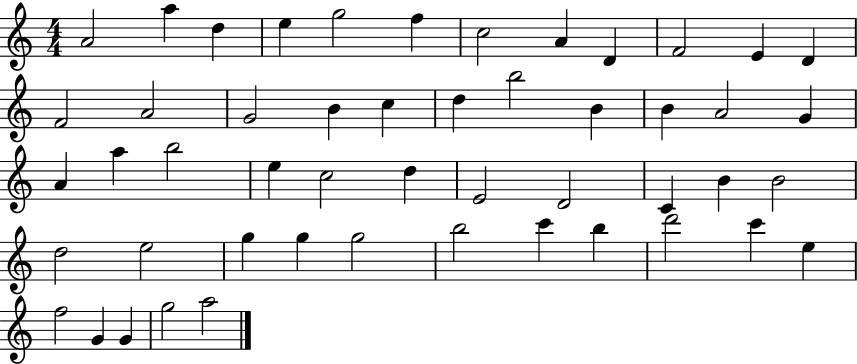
X:1
T:
M:4/4
L:1/8
K:C
A4 a2 d2 | e2 g4 f2 | c4 A2 D2 | F4 E2 D2 |
F4 A4 | G4 B2 c2 | d2 b4 B2 | B2 A4 G2 |
A2 a2 b4 | e2 c4 d2 | E4 D4 | C2 B2 B4 |
d4 e4 | g2 g2 g4 | b4 c'2 b2 | d'4 c'2 e2 |
f4 G2 G2 | g4 a4 |]